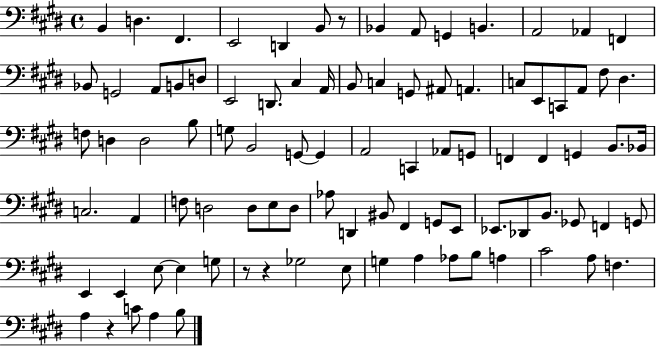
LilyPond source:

{
  \clef bass
  \time 4/4
  \defaultTimeSignature
  \key e \major
  b,4 d4. fis,4. | e,2 d,4 b,8 r8 | bes,4 a,8 g,4 b,4. | a,2 aes,4 f,4 | \break bes,8 g,2 a,8 b,8 d8 | e,2 d,8. cis4 a,16 | b,8 c4 g,8 ais,8 a,4. | c8 e,8 c,8 a,8 fis8 dis4. | \break f8 d4 d2 b8 | g8 b,2 g,8~ g,4 | a,2 c,4 aes,8 g,8 | f,4 f,4 g,4 b,8. bes,16 | \break c2. a,4 | f8 d2 d8 e8 d8 | aes8 d,4 bis,8 fis,4 g,8 e,8 | ees,8. des,8 b,8. ges,8 f,4 g,8 | \break e,4 e,4 e8~ e4 g8 | r8 r4 ges2 e8 | g4 a4 aes8 b8 a4 | cis'2 a8 f4. | \break a4 r4 c'8 a4 b8 | \bar "|."
}